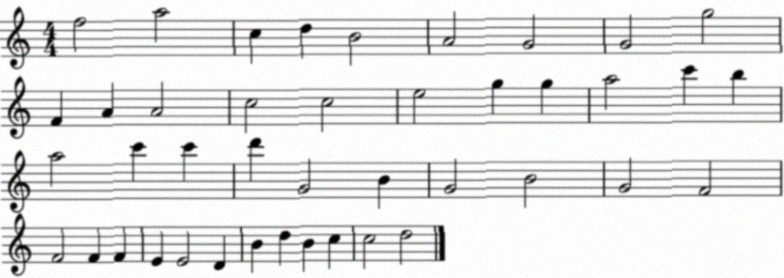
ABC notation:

X:1
T:
M:4/4
L:1/8
K:C
f4 a4 | c2 d2 B4 | A4 G4 | G4 g4 |
F2 A2 A4 | c4 c4 | e4 g2 g2 | a4 c'2 b2 |
a4 c'2 c'2 | d'2 G4 B2 | G4 B4 | G4 F4 |
F4 F2 F2 | E2 E4 D2 | B2 d2 B2 c2 | c4 d4 |]